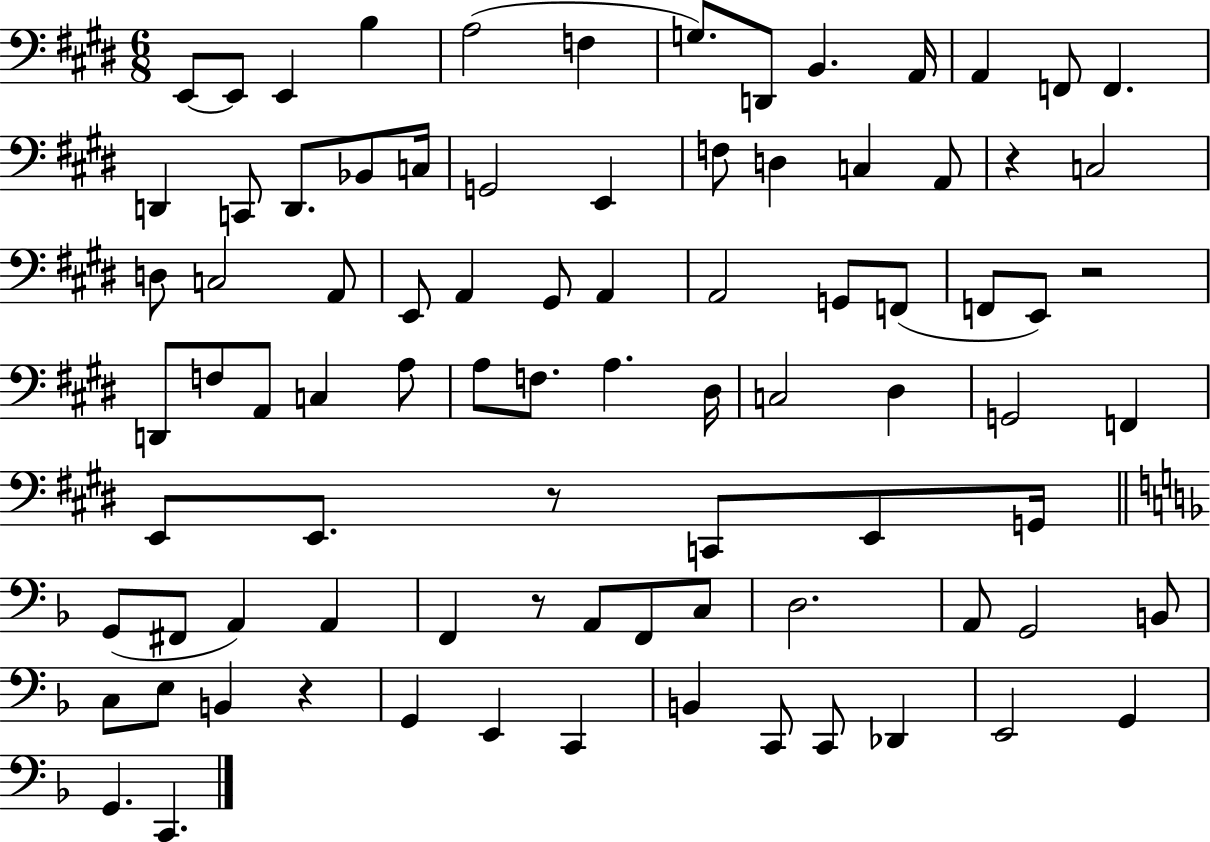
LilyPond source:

{
  \clef bass
  \numericTimeSignature
  \time 6/8
  \key e \major
  e,8~ e,8 e,4 b4 | a2( f4 | g8.) d,8 b,4. a,16 | a,4 f,8 f,4. | \break d,4 c,8 d,8. bes,8 c16 | g,2 e,4 | f8 d4 c4 a,8 | r4 c2 | \break d8 c2 a,8 | e,8 a,4 gis,8 a,4 | a,2 g,8 f,8( | f,8 e,8) r2 | \break d,8 f8 a,8 c4 a8 | a8 f8. a4. dis16 | c2 dis4 | g,2 f,4 | \break e,8 e,8. r8 c,8 e,8 g,16 | \bar "||" \break \key f \major g,8( fis,8 a,4) a,4 | f,4 r8 a,8 f,8 c8 | d2. | a,8 g,2 b,8 | \break c8 e8 b,4 r4 | g,4 e,4 c,4 | b,4 c,8 c,8 des,4 | e,2 g,4 | \break g,4. c,4. | \bar "|."
}